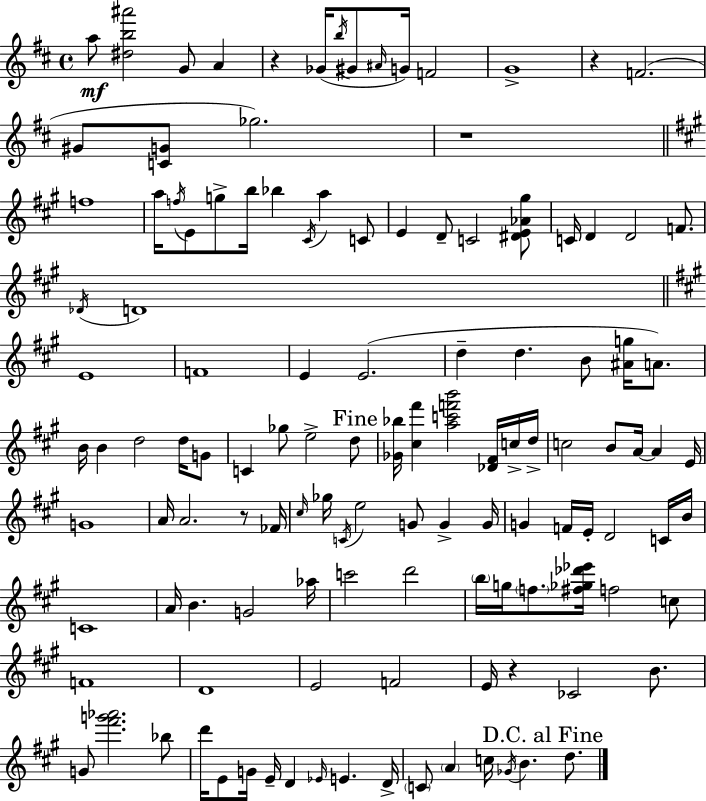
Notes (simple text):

A5/e [D#5,B5,A#6]/h G4/e A4/q R/q Gb4/s {B5/s} G#4/e {A#4/s} G4/s F4/h G4/w R/q F4/h. G#4/e [C4,G4]/e Gb5/h. R/w F5/w A5/s {F5/s} E4/e G5/e B5/s Bb5/q {C#4/s} A5/q C4/e E4/q D4/e C4/h [D#4,E4,Ab4,G#5]/e C4/s D4/q D4/h F4/e. {Db4/s} D4/w E4/w F4/w E4/q E4/h. D5/q D5/q. B4/e [A#4,G5]/s A4/e. B4/s B4/q D5/h D5/s G4/e C4/q Gb5/e E5/h D5/e [Gb4,Bb5]/s [C#5,F#6]/q [A5,C6,F6,B6]/h [Db4,F#4]/s C5/s D5/s C5/h B4/e A4/s A4/q E4/s G4/w A4/s A4/h. R/e Fb4/s {C#5/s} Gb5/s {C4/s} E5/h G4/e G4/q G4/s G4/q F4/s E4/s D4/h C4/s B4/s C4/w A4/s B4/q. G4/h Ab5/s C6/h D6/h B5/s G5/s F5/e. [F#5,Gb5,Db6,Eb6]/s F5/h C5/e F4/w D4/w E4/h F4/h E4/s R/q Cb4/h B4/e. G4/e [F#6,G6,Ab6]/h. Bb5/e D6/s E4/e G4/s E4/s D4/q {Eb4/s} E4/q. D4/s C4/e A4/q C5/s {Gb4/s} B4/q. D5/e.